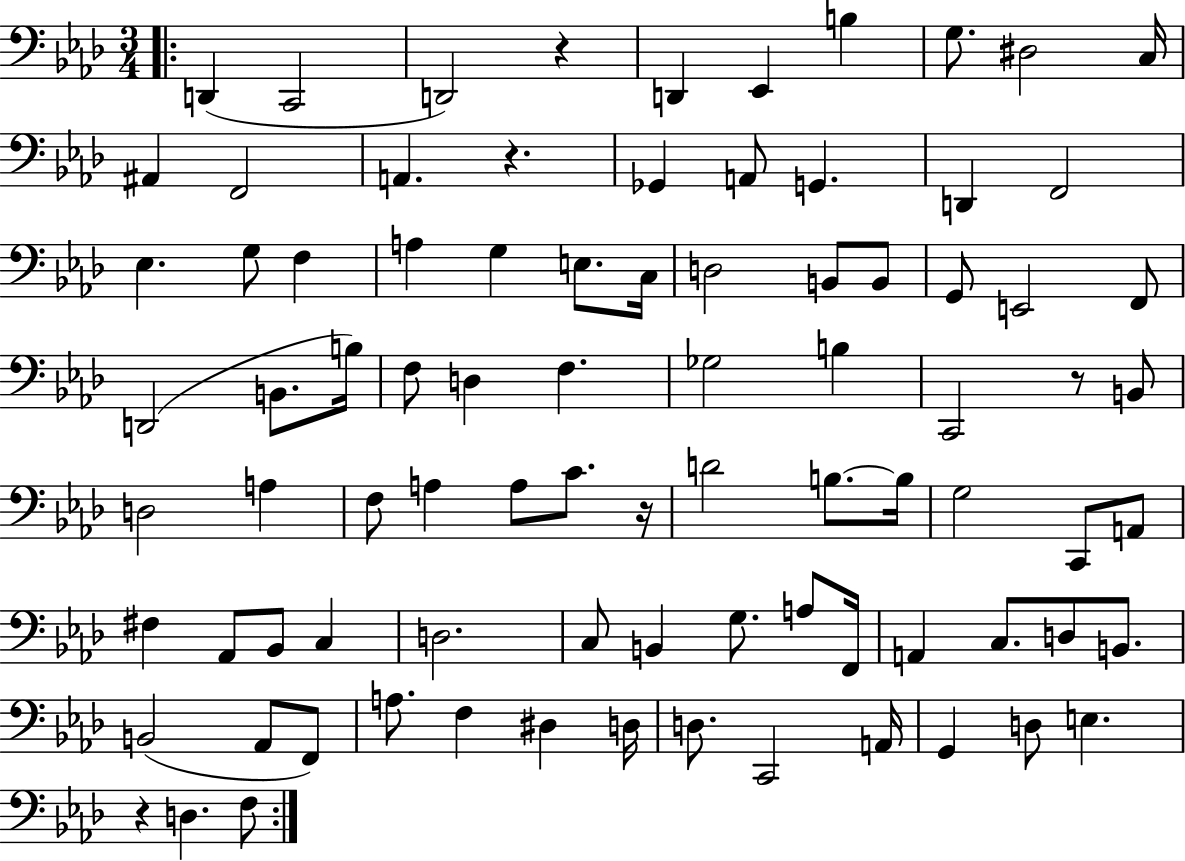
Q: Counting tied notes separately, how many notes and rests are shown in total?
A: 86